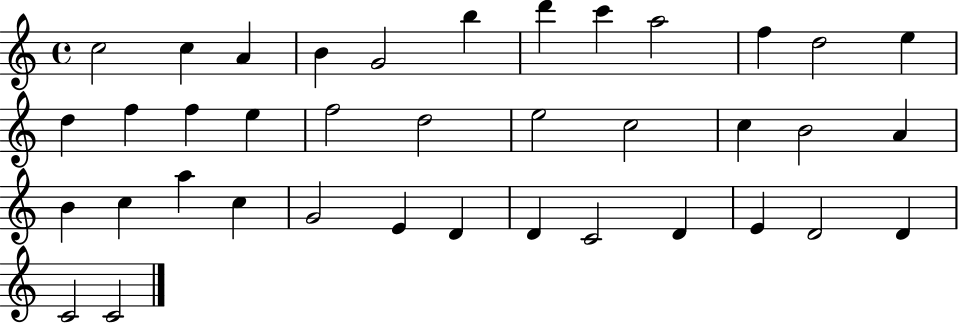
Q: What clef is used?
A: treble